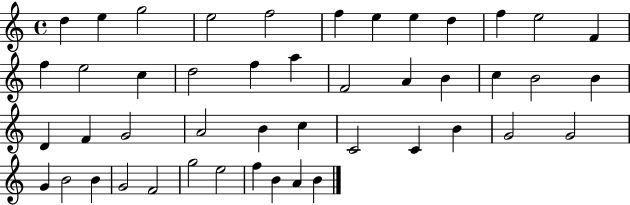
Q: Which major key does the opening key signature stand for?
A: C major